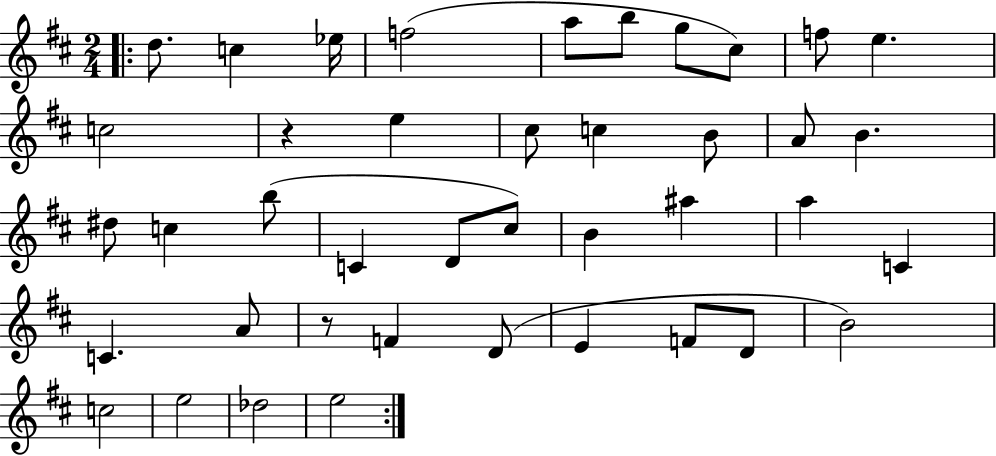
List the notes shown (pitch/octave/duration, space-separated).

D5/e. C5/q Eb5/s F5/h A5/e B5/e G5/e C#5/e F5/e E5/q. C5/h R/q E5/q C#5/e C5/q B4/e A4/e B4/q. D#5/e C5/q B5/e C4/q D4/e C#5/e B4/q A#5/q A5/q C4/q C4/q. A4/e R/e F4/q D4/e E4/q F4/e D4/e B4/h C5/h E5/h Db5/h E5/h